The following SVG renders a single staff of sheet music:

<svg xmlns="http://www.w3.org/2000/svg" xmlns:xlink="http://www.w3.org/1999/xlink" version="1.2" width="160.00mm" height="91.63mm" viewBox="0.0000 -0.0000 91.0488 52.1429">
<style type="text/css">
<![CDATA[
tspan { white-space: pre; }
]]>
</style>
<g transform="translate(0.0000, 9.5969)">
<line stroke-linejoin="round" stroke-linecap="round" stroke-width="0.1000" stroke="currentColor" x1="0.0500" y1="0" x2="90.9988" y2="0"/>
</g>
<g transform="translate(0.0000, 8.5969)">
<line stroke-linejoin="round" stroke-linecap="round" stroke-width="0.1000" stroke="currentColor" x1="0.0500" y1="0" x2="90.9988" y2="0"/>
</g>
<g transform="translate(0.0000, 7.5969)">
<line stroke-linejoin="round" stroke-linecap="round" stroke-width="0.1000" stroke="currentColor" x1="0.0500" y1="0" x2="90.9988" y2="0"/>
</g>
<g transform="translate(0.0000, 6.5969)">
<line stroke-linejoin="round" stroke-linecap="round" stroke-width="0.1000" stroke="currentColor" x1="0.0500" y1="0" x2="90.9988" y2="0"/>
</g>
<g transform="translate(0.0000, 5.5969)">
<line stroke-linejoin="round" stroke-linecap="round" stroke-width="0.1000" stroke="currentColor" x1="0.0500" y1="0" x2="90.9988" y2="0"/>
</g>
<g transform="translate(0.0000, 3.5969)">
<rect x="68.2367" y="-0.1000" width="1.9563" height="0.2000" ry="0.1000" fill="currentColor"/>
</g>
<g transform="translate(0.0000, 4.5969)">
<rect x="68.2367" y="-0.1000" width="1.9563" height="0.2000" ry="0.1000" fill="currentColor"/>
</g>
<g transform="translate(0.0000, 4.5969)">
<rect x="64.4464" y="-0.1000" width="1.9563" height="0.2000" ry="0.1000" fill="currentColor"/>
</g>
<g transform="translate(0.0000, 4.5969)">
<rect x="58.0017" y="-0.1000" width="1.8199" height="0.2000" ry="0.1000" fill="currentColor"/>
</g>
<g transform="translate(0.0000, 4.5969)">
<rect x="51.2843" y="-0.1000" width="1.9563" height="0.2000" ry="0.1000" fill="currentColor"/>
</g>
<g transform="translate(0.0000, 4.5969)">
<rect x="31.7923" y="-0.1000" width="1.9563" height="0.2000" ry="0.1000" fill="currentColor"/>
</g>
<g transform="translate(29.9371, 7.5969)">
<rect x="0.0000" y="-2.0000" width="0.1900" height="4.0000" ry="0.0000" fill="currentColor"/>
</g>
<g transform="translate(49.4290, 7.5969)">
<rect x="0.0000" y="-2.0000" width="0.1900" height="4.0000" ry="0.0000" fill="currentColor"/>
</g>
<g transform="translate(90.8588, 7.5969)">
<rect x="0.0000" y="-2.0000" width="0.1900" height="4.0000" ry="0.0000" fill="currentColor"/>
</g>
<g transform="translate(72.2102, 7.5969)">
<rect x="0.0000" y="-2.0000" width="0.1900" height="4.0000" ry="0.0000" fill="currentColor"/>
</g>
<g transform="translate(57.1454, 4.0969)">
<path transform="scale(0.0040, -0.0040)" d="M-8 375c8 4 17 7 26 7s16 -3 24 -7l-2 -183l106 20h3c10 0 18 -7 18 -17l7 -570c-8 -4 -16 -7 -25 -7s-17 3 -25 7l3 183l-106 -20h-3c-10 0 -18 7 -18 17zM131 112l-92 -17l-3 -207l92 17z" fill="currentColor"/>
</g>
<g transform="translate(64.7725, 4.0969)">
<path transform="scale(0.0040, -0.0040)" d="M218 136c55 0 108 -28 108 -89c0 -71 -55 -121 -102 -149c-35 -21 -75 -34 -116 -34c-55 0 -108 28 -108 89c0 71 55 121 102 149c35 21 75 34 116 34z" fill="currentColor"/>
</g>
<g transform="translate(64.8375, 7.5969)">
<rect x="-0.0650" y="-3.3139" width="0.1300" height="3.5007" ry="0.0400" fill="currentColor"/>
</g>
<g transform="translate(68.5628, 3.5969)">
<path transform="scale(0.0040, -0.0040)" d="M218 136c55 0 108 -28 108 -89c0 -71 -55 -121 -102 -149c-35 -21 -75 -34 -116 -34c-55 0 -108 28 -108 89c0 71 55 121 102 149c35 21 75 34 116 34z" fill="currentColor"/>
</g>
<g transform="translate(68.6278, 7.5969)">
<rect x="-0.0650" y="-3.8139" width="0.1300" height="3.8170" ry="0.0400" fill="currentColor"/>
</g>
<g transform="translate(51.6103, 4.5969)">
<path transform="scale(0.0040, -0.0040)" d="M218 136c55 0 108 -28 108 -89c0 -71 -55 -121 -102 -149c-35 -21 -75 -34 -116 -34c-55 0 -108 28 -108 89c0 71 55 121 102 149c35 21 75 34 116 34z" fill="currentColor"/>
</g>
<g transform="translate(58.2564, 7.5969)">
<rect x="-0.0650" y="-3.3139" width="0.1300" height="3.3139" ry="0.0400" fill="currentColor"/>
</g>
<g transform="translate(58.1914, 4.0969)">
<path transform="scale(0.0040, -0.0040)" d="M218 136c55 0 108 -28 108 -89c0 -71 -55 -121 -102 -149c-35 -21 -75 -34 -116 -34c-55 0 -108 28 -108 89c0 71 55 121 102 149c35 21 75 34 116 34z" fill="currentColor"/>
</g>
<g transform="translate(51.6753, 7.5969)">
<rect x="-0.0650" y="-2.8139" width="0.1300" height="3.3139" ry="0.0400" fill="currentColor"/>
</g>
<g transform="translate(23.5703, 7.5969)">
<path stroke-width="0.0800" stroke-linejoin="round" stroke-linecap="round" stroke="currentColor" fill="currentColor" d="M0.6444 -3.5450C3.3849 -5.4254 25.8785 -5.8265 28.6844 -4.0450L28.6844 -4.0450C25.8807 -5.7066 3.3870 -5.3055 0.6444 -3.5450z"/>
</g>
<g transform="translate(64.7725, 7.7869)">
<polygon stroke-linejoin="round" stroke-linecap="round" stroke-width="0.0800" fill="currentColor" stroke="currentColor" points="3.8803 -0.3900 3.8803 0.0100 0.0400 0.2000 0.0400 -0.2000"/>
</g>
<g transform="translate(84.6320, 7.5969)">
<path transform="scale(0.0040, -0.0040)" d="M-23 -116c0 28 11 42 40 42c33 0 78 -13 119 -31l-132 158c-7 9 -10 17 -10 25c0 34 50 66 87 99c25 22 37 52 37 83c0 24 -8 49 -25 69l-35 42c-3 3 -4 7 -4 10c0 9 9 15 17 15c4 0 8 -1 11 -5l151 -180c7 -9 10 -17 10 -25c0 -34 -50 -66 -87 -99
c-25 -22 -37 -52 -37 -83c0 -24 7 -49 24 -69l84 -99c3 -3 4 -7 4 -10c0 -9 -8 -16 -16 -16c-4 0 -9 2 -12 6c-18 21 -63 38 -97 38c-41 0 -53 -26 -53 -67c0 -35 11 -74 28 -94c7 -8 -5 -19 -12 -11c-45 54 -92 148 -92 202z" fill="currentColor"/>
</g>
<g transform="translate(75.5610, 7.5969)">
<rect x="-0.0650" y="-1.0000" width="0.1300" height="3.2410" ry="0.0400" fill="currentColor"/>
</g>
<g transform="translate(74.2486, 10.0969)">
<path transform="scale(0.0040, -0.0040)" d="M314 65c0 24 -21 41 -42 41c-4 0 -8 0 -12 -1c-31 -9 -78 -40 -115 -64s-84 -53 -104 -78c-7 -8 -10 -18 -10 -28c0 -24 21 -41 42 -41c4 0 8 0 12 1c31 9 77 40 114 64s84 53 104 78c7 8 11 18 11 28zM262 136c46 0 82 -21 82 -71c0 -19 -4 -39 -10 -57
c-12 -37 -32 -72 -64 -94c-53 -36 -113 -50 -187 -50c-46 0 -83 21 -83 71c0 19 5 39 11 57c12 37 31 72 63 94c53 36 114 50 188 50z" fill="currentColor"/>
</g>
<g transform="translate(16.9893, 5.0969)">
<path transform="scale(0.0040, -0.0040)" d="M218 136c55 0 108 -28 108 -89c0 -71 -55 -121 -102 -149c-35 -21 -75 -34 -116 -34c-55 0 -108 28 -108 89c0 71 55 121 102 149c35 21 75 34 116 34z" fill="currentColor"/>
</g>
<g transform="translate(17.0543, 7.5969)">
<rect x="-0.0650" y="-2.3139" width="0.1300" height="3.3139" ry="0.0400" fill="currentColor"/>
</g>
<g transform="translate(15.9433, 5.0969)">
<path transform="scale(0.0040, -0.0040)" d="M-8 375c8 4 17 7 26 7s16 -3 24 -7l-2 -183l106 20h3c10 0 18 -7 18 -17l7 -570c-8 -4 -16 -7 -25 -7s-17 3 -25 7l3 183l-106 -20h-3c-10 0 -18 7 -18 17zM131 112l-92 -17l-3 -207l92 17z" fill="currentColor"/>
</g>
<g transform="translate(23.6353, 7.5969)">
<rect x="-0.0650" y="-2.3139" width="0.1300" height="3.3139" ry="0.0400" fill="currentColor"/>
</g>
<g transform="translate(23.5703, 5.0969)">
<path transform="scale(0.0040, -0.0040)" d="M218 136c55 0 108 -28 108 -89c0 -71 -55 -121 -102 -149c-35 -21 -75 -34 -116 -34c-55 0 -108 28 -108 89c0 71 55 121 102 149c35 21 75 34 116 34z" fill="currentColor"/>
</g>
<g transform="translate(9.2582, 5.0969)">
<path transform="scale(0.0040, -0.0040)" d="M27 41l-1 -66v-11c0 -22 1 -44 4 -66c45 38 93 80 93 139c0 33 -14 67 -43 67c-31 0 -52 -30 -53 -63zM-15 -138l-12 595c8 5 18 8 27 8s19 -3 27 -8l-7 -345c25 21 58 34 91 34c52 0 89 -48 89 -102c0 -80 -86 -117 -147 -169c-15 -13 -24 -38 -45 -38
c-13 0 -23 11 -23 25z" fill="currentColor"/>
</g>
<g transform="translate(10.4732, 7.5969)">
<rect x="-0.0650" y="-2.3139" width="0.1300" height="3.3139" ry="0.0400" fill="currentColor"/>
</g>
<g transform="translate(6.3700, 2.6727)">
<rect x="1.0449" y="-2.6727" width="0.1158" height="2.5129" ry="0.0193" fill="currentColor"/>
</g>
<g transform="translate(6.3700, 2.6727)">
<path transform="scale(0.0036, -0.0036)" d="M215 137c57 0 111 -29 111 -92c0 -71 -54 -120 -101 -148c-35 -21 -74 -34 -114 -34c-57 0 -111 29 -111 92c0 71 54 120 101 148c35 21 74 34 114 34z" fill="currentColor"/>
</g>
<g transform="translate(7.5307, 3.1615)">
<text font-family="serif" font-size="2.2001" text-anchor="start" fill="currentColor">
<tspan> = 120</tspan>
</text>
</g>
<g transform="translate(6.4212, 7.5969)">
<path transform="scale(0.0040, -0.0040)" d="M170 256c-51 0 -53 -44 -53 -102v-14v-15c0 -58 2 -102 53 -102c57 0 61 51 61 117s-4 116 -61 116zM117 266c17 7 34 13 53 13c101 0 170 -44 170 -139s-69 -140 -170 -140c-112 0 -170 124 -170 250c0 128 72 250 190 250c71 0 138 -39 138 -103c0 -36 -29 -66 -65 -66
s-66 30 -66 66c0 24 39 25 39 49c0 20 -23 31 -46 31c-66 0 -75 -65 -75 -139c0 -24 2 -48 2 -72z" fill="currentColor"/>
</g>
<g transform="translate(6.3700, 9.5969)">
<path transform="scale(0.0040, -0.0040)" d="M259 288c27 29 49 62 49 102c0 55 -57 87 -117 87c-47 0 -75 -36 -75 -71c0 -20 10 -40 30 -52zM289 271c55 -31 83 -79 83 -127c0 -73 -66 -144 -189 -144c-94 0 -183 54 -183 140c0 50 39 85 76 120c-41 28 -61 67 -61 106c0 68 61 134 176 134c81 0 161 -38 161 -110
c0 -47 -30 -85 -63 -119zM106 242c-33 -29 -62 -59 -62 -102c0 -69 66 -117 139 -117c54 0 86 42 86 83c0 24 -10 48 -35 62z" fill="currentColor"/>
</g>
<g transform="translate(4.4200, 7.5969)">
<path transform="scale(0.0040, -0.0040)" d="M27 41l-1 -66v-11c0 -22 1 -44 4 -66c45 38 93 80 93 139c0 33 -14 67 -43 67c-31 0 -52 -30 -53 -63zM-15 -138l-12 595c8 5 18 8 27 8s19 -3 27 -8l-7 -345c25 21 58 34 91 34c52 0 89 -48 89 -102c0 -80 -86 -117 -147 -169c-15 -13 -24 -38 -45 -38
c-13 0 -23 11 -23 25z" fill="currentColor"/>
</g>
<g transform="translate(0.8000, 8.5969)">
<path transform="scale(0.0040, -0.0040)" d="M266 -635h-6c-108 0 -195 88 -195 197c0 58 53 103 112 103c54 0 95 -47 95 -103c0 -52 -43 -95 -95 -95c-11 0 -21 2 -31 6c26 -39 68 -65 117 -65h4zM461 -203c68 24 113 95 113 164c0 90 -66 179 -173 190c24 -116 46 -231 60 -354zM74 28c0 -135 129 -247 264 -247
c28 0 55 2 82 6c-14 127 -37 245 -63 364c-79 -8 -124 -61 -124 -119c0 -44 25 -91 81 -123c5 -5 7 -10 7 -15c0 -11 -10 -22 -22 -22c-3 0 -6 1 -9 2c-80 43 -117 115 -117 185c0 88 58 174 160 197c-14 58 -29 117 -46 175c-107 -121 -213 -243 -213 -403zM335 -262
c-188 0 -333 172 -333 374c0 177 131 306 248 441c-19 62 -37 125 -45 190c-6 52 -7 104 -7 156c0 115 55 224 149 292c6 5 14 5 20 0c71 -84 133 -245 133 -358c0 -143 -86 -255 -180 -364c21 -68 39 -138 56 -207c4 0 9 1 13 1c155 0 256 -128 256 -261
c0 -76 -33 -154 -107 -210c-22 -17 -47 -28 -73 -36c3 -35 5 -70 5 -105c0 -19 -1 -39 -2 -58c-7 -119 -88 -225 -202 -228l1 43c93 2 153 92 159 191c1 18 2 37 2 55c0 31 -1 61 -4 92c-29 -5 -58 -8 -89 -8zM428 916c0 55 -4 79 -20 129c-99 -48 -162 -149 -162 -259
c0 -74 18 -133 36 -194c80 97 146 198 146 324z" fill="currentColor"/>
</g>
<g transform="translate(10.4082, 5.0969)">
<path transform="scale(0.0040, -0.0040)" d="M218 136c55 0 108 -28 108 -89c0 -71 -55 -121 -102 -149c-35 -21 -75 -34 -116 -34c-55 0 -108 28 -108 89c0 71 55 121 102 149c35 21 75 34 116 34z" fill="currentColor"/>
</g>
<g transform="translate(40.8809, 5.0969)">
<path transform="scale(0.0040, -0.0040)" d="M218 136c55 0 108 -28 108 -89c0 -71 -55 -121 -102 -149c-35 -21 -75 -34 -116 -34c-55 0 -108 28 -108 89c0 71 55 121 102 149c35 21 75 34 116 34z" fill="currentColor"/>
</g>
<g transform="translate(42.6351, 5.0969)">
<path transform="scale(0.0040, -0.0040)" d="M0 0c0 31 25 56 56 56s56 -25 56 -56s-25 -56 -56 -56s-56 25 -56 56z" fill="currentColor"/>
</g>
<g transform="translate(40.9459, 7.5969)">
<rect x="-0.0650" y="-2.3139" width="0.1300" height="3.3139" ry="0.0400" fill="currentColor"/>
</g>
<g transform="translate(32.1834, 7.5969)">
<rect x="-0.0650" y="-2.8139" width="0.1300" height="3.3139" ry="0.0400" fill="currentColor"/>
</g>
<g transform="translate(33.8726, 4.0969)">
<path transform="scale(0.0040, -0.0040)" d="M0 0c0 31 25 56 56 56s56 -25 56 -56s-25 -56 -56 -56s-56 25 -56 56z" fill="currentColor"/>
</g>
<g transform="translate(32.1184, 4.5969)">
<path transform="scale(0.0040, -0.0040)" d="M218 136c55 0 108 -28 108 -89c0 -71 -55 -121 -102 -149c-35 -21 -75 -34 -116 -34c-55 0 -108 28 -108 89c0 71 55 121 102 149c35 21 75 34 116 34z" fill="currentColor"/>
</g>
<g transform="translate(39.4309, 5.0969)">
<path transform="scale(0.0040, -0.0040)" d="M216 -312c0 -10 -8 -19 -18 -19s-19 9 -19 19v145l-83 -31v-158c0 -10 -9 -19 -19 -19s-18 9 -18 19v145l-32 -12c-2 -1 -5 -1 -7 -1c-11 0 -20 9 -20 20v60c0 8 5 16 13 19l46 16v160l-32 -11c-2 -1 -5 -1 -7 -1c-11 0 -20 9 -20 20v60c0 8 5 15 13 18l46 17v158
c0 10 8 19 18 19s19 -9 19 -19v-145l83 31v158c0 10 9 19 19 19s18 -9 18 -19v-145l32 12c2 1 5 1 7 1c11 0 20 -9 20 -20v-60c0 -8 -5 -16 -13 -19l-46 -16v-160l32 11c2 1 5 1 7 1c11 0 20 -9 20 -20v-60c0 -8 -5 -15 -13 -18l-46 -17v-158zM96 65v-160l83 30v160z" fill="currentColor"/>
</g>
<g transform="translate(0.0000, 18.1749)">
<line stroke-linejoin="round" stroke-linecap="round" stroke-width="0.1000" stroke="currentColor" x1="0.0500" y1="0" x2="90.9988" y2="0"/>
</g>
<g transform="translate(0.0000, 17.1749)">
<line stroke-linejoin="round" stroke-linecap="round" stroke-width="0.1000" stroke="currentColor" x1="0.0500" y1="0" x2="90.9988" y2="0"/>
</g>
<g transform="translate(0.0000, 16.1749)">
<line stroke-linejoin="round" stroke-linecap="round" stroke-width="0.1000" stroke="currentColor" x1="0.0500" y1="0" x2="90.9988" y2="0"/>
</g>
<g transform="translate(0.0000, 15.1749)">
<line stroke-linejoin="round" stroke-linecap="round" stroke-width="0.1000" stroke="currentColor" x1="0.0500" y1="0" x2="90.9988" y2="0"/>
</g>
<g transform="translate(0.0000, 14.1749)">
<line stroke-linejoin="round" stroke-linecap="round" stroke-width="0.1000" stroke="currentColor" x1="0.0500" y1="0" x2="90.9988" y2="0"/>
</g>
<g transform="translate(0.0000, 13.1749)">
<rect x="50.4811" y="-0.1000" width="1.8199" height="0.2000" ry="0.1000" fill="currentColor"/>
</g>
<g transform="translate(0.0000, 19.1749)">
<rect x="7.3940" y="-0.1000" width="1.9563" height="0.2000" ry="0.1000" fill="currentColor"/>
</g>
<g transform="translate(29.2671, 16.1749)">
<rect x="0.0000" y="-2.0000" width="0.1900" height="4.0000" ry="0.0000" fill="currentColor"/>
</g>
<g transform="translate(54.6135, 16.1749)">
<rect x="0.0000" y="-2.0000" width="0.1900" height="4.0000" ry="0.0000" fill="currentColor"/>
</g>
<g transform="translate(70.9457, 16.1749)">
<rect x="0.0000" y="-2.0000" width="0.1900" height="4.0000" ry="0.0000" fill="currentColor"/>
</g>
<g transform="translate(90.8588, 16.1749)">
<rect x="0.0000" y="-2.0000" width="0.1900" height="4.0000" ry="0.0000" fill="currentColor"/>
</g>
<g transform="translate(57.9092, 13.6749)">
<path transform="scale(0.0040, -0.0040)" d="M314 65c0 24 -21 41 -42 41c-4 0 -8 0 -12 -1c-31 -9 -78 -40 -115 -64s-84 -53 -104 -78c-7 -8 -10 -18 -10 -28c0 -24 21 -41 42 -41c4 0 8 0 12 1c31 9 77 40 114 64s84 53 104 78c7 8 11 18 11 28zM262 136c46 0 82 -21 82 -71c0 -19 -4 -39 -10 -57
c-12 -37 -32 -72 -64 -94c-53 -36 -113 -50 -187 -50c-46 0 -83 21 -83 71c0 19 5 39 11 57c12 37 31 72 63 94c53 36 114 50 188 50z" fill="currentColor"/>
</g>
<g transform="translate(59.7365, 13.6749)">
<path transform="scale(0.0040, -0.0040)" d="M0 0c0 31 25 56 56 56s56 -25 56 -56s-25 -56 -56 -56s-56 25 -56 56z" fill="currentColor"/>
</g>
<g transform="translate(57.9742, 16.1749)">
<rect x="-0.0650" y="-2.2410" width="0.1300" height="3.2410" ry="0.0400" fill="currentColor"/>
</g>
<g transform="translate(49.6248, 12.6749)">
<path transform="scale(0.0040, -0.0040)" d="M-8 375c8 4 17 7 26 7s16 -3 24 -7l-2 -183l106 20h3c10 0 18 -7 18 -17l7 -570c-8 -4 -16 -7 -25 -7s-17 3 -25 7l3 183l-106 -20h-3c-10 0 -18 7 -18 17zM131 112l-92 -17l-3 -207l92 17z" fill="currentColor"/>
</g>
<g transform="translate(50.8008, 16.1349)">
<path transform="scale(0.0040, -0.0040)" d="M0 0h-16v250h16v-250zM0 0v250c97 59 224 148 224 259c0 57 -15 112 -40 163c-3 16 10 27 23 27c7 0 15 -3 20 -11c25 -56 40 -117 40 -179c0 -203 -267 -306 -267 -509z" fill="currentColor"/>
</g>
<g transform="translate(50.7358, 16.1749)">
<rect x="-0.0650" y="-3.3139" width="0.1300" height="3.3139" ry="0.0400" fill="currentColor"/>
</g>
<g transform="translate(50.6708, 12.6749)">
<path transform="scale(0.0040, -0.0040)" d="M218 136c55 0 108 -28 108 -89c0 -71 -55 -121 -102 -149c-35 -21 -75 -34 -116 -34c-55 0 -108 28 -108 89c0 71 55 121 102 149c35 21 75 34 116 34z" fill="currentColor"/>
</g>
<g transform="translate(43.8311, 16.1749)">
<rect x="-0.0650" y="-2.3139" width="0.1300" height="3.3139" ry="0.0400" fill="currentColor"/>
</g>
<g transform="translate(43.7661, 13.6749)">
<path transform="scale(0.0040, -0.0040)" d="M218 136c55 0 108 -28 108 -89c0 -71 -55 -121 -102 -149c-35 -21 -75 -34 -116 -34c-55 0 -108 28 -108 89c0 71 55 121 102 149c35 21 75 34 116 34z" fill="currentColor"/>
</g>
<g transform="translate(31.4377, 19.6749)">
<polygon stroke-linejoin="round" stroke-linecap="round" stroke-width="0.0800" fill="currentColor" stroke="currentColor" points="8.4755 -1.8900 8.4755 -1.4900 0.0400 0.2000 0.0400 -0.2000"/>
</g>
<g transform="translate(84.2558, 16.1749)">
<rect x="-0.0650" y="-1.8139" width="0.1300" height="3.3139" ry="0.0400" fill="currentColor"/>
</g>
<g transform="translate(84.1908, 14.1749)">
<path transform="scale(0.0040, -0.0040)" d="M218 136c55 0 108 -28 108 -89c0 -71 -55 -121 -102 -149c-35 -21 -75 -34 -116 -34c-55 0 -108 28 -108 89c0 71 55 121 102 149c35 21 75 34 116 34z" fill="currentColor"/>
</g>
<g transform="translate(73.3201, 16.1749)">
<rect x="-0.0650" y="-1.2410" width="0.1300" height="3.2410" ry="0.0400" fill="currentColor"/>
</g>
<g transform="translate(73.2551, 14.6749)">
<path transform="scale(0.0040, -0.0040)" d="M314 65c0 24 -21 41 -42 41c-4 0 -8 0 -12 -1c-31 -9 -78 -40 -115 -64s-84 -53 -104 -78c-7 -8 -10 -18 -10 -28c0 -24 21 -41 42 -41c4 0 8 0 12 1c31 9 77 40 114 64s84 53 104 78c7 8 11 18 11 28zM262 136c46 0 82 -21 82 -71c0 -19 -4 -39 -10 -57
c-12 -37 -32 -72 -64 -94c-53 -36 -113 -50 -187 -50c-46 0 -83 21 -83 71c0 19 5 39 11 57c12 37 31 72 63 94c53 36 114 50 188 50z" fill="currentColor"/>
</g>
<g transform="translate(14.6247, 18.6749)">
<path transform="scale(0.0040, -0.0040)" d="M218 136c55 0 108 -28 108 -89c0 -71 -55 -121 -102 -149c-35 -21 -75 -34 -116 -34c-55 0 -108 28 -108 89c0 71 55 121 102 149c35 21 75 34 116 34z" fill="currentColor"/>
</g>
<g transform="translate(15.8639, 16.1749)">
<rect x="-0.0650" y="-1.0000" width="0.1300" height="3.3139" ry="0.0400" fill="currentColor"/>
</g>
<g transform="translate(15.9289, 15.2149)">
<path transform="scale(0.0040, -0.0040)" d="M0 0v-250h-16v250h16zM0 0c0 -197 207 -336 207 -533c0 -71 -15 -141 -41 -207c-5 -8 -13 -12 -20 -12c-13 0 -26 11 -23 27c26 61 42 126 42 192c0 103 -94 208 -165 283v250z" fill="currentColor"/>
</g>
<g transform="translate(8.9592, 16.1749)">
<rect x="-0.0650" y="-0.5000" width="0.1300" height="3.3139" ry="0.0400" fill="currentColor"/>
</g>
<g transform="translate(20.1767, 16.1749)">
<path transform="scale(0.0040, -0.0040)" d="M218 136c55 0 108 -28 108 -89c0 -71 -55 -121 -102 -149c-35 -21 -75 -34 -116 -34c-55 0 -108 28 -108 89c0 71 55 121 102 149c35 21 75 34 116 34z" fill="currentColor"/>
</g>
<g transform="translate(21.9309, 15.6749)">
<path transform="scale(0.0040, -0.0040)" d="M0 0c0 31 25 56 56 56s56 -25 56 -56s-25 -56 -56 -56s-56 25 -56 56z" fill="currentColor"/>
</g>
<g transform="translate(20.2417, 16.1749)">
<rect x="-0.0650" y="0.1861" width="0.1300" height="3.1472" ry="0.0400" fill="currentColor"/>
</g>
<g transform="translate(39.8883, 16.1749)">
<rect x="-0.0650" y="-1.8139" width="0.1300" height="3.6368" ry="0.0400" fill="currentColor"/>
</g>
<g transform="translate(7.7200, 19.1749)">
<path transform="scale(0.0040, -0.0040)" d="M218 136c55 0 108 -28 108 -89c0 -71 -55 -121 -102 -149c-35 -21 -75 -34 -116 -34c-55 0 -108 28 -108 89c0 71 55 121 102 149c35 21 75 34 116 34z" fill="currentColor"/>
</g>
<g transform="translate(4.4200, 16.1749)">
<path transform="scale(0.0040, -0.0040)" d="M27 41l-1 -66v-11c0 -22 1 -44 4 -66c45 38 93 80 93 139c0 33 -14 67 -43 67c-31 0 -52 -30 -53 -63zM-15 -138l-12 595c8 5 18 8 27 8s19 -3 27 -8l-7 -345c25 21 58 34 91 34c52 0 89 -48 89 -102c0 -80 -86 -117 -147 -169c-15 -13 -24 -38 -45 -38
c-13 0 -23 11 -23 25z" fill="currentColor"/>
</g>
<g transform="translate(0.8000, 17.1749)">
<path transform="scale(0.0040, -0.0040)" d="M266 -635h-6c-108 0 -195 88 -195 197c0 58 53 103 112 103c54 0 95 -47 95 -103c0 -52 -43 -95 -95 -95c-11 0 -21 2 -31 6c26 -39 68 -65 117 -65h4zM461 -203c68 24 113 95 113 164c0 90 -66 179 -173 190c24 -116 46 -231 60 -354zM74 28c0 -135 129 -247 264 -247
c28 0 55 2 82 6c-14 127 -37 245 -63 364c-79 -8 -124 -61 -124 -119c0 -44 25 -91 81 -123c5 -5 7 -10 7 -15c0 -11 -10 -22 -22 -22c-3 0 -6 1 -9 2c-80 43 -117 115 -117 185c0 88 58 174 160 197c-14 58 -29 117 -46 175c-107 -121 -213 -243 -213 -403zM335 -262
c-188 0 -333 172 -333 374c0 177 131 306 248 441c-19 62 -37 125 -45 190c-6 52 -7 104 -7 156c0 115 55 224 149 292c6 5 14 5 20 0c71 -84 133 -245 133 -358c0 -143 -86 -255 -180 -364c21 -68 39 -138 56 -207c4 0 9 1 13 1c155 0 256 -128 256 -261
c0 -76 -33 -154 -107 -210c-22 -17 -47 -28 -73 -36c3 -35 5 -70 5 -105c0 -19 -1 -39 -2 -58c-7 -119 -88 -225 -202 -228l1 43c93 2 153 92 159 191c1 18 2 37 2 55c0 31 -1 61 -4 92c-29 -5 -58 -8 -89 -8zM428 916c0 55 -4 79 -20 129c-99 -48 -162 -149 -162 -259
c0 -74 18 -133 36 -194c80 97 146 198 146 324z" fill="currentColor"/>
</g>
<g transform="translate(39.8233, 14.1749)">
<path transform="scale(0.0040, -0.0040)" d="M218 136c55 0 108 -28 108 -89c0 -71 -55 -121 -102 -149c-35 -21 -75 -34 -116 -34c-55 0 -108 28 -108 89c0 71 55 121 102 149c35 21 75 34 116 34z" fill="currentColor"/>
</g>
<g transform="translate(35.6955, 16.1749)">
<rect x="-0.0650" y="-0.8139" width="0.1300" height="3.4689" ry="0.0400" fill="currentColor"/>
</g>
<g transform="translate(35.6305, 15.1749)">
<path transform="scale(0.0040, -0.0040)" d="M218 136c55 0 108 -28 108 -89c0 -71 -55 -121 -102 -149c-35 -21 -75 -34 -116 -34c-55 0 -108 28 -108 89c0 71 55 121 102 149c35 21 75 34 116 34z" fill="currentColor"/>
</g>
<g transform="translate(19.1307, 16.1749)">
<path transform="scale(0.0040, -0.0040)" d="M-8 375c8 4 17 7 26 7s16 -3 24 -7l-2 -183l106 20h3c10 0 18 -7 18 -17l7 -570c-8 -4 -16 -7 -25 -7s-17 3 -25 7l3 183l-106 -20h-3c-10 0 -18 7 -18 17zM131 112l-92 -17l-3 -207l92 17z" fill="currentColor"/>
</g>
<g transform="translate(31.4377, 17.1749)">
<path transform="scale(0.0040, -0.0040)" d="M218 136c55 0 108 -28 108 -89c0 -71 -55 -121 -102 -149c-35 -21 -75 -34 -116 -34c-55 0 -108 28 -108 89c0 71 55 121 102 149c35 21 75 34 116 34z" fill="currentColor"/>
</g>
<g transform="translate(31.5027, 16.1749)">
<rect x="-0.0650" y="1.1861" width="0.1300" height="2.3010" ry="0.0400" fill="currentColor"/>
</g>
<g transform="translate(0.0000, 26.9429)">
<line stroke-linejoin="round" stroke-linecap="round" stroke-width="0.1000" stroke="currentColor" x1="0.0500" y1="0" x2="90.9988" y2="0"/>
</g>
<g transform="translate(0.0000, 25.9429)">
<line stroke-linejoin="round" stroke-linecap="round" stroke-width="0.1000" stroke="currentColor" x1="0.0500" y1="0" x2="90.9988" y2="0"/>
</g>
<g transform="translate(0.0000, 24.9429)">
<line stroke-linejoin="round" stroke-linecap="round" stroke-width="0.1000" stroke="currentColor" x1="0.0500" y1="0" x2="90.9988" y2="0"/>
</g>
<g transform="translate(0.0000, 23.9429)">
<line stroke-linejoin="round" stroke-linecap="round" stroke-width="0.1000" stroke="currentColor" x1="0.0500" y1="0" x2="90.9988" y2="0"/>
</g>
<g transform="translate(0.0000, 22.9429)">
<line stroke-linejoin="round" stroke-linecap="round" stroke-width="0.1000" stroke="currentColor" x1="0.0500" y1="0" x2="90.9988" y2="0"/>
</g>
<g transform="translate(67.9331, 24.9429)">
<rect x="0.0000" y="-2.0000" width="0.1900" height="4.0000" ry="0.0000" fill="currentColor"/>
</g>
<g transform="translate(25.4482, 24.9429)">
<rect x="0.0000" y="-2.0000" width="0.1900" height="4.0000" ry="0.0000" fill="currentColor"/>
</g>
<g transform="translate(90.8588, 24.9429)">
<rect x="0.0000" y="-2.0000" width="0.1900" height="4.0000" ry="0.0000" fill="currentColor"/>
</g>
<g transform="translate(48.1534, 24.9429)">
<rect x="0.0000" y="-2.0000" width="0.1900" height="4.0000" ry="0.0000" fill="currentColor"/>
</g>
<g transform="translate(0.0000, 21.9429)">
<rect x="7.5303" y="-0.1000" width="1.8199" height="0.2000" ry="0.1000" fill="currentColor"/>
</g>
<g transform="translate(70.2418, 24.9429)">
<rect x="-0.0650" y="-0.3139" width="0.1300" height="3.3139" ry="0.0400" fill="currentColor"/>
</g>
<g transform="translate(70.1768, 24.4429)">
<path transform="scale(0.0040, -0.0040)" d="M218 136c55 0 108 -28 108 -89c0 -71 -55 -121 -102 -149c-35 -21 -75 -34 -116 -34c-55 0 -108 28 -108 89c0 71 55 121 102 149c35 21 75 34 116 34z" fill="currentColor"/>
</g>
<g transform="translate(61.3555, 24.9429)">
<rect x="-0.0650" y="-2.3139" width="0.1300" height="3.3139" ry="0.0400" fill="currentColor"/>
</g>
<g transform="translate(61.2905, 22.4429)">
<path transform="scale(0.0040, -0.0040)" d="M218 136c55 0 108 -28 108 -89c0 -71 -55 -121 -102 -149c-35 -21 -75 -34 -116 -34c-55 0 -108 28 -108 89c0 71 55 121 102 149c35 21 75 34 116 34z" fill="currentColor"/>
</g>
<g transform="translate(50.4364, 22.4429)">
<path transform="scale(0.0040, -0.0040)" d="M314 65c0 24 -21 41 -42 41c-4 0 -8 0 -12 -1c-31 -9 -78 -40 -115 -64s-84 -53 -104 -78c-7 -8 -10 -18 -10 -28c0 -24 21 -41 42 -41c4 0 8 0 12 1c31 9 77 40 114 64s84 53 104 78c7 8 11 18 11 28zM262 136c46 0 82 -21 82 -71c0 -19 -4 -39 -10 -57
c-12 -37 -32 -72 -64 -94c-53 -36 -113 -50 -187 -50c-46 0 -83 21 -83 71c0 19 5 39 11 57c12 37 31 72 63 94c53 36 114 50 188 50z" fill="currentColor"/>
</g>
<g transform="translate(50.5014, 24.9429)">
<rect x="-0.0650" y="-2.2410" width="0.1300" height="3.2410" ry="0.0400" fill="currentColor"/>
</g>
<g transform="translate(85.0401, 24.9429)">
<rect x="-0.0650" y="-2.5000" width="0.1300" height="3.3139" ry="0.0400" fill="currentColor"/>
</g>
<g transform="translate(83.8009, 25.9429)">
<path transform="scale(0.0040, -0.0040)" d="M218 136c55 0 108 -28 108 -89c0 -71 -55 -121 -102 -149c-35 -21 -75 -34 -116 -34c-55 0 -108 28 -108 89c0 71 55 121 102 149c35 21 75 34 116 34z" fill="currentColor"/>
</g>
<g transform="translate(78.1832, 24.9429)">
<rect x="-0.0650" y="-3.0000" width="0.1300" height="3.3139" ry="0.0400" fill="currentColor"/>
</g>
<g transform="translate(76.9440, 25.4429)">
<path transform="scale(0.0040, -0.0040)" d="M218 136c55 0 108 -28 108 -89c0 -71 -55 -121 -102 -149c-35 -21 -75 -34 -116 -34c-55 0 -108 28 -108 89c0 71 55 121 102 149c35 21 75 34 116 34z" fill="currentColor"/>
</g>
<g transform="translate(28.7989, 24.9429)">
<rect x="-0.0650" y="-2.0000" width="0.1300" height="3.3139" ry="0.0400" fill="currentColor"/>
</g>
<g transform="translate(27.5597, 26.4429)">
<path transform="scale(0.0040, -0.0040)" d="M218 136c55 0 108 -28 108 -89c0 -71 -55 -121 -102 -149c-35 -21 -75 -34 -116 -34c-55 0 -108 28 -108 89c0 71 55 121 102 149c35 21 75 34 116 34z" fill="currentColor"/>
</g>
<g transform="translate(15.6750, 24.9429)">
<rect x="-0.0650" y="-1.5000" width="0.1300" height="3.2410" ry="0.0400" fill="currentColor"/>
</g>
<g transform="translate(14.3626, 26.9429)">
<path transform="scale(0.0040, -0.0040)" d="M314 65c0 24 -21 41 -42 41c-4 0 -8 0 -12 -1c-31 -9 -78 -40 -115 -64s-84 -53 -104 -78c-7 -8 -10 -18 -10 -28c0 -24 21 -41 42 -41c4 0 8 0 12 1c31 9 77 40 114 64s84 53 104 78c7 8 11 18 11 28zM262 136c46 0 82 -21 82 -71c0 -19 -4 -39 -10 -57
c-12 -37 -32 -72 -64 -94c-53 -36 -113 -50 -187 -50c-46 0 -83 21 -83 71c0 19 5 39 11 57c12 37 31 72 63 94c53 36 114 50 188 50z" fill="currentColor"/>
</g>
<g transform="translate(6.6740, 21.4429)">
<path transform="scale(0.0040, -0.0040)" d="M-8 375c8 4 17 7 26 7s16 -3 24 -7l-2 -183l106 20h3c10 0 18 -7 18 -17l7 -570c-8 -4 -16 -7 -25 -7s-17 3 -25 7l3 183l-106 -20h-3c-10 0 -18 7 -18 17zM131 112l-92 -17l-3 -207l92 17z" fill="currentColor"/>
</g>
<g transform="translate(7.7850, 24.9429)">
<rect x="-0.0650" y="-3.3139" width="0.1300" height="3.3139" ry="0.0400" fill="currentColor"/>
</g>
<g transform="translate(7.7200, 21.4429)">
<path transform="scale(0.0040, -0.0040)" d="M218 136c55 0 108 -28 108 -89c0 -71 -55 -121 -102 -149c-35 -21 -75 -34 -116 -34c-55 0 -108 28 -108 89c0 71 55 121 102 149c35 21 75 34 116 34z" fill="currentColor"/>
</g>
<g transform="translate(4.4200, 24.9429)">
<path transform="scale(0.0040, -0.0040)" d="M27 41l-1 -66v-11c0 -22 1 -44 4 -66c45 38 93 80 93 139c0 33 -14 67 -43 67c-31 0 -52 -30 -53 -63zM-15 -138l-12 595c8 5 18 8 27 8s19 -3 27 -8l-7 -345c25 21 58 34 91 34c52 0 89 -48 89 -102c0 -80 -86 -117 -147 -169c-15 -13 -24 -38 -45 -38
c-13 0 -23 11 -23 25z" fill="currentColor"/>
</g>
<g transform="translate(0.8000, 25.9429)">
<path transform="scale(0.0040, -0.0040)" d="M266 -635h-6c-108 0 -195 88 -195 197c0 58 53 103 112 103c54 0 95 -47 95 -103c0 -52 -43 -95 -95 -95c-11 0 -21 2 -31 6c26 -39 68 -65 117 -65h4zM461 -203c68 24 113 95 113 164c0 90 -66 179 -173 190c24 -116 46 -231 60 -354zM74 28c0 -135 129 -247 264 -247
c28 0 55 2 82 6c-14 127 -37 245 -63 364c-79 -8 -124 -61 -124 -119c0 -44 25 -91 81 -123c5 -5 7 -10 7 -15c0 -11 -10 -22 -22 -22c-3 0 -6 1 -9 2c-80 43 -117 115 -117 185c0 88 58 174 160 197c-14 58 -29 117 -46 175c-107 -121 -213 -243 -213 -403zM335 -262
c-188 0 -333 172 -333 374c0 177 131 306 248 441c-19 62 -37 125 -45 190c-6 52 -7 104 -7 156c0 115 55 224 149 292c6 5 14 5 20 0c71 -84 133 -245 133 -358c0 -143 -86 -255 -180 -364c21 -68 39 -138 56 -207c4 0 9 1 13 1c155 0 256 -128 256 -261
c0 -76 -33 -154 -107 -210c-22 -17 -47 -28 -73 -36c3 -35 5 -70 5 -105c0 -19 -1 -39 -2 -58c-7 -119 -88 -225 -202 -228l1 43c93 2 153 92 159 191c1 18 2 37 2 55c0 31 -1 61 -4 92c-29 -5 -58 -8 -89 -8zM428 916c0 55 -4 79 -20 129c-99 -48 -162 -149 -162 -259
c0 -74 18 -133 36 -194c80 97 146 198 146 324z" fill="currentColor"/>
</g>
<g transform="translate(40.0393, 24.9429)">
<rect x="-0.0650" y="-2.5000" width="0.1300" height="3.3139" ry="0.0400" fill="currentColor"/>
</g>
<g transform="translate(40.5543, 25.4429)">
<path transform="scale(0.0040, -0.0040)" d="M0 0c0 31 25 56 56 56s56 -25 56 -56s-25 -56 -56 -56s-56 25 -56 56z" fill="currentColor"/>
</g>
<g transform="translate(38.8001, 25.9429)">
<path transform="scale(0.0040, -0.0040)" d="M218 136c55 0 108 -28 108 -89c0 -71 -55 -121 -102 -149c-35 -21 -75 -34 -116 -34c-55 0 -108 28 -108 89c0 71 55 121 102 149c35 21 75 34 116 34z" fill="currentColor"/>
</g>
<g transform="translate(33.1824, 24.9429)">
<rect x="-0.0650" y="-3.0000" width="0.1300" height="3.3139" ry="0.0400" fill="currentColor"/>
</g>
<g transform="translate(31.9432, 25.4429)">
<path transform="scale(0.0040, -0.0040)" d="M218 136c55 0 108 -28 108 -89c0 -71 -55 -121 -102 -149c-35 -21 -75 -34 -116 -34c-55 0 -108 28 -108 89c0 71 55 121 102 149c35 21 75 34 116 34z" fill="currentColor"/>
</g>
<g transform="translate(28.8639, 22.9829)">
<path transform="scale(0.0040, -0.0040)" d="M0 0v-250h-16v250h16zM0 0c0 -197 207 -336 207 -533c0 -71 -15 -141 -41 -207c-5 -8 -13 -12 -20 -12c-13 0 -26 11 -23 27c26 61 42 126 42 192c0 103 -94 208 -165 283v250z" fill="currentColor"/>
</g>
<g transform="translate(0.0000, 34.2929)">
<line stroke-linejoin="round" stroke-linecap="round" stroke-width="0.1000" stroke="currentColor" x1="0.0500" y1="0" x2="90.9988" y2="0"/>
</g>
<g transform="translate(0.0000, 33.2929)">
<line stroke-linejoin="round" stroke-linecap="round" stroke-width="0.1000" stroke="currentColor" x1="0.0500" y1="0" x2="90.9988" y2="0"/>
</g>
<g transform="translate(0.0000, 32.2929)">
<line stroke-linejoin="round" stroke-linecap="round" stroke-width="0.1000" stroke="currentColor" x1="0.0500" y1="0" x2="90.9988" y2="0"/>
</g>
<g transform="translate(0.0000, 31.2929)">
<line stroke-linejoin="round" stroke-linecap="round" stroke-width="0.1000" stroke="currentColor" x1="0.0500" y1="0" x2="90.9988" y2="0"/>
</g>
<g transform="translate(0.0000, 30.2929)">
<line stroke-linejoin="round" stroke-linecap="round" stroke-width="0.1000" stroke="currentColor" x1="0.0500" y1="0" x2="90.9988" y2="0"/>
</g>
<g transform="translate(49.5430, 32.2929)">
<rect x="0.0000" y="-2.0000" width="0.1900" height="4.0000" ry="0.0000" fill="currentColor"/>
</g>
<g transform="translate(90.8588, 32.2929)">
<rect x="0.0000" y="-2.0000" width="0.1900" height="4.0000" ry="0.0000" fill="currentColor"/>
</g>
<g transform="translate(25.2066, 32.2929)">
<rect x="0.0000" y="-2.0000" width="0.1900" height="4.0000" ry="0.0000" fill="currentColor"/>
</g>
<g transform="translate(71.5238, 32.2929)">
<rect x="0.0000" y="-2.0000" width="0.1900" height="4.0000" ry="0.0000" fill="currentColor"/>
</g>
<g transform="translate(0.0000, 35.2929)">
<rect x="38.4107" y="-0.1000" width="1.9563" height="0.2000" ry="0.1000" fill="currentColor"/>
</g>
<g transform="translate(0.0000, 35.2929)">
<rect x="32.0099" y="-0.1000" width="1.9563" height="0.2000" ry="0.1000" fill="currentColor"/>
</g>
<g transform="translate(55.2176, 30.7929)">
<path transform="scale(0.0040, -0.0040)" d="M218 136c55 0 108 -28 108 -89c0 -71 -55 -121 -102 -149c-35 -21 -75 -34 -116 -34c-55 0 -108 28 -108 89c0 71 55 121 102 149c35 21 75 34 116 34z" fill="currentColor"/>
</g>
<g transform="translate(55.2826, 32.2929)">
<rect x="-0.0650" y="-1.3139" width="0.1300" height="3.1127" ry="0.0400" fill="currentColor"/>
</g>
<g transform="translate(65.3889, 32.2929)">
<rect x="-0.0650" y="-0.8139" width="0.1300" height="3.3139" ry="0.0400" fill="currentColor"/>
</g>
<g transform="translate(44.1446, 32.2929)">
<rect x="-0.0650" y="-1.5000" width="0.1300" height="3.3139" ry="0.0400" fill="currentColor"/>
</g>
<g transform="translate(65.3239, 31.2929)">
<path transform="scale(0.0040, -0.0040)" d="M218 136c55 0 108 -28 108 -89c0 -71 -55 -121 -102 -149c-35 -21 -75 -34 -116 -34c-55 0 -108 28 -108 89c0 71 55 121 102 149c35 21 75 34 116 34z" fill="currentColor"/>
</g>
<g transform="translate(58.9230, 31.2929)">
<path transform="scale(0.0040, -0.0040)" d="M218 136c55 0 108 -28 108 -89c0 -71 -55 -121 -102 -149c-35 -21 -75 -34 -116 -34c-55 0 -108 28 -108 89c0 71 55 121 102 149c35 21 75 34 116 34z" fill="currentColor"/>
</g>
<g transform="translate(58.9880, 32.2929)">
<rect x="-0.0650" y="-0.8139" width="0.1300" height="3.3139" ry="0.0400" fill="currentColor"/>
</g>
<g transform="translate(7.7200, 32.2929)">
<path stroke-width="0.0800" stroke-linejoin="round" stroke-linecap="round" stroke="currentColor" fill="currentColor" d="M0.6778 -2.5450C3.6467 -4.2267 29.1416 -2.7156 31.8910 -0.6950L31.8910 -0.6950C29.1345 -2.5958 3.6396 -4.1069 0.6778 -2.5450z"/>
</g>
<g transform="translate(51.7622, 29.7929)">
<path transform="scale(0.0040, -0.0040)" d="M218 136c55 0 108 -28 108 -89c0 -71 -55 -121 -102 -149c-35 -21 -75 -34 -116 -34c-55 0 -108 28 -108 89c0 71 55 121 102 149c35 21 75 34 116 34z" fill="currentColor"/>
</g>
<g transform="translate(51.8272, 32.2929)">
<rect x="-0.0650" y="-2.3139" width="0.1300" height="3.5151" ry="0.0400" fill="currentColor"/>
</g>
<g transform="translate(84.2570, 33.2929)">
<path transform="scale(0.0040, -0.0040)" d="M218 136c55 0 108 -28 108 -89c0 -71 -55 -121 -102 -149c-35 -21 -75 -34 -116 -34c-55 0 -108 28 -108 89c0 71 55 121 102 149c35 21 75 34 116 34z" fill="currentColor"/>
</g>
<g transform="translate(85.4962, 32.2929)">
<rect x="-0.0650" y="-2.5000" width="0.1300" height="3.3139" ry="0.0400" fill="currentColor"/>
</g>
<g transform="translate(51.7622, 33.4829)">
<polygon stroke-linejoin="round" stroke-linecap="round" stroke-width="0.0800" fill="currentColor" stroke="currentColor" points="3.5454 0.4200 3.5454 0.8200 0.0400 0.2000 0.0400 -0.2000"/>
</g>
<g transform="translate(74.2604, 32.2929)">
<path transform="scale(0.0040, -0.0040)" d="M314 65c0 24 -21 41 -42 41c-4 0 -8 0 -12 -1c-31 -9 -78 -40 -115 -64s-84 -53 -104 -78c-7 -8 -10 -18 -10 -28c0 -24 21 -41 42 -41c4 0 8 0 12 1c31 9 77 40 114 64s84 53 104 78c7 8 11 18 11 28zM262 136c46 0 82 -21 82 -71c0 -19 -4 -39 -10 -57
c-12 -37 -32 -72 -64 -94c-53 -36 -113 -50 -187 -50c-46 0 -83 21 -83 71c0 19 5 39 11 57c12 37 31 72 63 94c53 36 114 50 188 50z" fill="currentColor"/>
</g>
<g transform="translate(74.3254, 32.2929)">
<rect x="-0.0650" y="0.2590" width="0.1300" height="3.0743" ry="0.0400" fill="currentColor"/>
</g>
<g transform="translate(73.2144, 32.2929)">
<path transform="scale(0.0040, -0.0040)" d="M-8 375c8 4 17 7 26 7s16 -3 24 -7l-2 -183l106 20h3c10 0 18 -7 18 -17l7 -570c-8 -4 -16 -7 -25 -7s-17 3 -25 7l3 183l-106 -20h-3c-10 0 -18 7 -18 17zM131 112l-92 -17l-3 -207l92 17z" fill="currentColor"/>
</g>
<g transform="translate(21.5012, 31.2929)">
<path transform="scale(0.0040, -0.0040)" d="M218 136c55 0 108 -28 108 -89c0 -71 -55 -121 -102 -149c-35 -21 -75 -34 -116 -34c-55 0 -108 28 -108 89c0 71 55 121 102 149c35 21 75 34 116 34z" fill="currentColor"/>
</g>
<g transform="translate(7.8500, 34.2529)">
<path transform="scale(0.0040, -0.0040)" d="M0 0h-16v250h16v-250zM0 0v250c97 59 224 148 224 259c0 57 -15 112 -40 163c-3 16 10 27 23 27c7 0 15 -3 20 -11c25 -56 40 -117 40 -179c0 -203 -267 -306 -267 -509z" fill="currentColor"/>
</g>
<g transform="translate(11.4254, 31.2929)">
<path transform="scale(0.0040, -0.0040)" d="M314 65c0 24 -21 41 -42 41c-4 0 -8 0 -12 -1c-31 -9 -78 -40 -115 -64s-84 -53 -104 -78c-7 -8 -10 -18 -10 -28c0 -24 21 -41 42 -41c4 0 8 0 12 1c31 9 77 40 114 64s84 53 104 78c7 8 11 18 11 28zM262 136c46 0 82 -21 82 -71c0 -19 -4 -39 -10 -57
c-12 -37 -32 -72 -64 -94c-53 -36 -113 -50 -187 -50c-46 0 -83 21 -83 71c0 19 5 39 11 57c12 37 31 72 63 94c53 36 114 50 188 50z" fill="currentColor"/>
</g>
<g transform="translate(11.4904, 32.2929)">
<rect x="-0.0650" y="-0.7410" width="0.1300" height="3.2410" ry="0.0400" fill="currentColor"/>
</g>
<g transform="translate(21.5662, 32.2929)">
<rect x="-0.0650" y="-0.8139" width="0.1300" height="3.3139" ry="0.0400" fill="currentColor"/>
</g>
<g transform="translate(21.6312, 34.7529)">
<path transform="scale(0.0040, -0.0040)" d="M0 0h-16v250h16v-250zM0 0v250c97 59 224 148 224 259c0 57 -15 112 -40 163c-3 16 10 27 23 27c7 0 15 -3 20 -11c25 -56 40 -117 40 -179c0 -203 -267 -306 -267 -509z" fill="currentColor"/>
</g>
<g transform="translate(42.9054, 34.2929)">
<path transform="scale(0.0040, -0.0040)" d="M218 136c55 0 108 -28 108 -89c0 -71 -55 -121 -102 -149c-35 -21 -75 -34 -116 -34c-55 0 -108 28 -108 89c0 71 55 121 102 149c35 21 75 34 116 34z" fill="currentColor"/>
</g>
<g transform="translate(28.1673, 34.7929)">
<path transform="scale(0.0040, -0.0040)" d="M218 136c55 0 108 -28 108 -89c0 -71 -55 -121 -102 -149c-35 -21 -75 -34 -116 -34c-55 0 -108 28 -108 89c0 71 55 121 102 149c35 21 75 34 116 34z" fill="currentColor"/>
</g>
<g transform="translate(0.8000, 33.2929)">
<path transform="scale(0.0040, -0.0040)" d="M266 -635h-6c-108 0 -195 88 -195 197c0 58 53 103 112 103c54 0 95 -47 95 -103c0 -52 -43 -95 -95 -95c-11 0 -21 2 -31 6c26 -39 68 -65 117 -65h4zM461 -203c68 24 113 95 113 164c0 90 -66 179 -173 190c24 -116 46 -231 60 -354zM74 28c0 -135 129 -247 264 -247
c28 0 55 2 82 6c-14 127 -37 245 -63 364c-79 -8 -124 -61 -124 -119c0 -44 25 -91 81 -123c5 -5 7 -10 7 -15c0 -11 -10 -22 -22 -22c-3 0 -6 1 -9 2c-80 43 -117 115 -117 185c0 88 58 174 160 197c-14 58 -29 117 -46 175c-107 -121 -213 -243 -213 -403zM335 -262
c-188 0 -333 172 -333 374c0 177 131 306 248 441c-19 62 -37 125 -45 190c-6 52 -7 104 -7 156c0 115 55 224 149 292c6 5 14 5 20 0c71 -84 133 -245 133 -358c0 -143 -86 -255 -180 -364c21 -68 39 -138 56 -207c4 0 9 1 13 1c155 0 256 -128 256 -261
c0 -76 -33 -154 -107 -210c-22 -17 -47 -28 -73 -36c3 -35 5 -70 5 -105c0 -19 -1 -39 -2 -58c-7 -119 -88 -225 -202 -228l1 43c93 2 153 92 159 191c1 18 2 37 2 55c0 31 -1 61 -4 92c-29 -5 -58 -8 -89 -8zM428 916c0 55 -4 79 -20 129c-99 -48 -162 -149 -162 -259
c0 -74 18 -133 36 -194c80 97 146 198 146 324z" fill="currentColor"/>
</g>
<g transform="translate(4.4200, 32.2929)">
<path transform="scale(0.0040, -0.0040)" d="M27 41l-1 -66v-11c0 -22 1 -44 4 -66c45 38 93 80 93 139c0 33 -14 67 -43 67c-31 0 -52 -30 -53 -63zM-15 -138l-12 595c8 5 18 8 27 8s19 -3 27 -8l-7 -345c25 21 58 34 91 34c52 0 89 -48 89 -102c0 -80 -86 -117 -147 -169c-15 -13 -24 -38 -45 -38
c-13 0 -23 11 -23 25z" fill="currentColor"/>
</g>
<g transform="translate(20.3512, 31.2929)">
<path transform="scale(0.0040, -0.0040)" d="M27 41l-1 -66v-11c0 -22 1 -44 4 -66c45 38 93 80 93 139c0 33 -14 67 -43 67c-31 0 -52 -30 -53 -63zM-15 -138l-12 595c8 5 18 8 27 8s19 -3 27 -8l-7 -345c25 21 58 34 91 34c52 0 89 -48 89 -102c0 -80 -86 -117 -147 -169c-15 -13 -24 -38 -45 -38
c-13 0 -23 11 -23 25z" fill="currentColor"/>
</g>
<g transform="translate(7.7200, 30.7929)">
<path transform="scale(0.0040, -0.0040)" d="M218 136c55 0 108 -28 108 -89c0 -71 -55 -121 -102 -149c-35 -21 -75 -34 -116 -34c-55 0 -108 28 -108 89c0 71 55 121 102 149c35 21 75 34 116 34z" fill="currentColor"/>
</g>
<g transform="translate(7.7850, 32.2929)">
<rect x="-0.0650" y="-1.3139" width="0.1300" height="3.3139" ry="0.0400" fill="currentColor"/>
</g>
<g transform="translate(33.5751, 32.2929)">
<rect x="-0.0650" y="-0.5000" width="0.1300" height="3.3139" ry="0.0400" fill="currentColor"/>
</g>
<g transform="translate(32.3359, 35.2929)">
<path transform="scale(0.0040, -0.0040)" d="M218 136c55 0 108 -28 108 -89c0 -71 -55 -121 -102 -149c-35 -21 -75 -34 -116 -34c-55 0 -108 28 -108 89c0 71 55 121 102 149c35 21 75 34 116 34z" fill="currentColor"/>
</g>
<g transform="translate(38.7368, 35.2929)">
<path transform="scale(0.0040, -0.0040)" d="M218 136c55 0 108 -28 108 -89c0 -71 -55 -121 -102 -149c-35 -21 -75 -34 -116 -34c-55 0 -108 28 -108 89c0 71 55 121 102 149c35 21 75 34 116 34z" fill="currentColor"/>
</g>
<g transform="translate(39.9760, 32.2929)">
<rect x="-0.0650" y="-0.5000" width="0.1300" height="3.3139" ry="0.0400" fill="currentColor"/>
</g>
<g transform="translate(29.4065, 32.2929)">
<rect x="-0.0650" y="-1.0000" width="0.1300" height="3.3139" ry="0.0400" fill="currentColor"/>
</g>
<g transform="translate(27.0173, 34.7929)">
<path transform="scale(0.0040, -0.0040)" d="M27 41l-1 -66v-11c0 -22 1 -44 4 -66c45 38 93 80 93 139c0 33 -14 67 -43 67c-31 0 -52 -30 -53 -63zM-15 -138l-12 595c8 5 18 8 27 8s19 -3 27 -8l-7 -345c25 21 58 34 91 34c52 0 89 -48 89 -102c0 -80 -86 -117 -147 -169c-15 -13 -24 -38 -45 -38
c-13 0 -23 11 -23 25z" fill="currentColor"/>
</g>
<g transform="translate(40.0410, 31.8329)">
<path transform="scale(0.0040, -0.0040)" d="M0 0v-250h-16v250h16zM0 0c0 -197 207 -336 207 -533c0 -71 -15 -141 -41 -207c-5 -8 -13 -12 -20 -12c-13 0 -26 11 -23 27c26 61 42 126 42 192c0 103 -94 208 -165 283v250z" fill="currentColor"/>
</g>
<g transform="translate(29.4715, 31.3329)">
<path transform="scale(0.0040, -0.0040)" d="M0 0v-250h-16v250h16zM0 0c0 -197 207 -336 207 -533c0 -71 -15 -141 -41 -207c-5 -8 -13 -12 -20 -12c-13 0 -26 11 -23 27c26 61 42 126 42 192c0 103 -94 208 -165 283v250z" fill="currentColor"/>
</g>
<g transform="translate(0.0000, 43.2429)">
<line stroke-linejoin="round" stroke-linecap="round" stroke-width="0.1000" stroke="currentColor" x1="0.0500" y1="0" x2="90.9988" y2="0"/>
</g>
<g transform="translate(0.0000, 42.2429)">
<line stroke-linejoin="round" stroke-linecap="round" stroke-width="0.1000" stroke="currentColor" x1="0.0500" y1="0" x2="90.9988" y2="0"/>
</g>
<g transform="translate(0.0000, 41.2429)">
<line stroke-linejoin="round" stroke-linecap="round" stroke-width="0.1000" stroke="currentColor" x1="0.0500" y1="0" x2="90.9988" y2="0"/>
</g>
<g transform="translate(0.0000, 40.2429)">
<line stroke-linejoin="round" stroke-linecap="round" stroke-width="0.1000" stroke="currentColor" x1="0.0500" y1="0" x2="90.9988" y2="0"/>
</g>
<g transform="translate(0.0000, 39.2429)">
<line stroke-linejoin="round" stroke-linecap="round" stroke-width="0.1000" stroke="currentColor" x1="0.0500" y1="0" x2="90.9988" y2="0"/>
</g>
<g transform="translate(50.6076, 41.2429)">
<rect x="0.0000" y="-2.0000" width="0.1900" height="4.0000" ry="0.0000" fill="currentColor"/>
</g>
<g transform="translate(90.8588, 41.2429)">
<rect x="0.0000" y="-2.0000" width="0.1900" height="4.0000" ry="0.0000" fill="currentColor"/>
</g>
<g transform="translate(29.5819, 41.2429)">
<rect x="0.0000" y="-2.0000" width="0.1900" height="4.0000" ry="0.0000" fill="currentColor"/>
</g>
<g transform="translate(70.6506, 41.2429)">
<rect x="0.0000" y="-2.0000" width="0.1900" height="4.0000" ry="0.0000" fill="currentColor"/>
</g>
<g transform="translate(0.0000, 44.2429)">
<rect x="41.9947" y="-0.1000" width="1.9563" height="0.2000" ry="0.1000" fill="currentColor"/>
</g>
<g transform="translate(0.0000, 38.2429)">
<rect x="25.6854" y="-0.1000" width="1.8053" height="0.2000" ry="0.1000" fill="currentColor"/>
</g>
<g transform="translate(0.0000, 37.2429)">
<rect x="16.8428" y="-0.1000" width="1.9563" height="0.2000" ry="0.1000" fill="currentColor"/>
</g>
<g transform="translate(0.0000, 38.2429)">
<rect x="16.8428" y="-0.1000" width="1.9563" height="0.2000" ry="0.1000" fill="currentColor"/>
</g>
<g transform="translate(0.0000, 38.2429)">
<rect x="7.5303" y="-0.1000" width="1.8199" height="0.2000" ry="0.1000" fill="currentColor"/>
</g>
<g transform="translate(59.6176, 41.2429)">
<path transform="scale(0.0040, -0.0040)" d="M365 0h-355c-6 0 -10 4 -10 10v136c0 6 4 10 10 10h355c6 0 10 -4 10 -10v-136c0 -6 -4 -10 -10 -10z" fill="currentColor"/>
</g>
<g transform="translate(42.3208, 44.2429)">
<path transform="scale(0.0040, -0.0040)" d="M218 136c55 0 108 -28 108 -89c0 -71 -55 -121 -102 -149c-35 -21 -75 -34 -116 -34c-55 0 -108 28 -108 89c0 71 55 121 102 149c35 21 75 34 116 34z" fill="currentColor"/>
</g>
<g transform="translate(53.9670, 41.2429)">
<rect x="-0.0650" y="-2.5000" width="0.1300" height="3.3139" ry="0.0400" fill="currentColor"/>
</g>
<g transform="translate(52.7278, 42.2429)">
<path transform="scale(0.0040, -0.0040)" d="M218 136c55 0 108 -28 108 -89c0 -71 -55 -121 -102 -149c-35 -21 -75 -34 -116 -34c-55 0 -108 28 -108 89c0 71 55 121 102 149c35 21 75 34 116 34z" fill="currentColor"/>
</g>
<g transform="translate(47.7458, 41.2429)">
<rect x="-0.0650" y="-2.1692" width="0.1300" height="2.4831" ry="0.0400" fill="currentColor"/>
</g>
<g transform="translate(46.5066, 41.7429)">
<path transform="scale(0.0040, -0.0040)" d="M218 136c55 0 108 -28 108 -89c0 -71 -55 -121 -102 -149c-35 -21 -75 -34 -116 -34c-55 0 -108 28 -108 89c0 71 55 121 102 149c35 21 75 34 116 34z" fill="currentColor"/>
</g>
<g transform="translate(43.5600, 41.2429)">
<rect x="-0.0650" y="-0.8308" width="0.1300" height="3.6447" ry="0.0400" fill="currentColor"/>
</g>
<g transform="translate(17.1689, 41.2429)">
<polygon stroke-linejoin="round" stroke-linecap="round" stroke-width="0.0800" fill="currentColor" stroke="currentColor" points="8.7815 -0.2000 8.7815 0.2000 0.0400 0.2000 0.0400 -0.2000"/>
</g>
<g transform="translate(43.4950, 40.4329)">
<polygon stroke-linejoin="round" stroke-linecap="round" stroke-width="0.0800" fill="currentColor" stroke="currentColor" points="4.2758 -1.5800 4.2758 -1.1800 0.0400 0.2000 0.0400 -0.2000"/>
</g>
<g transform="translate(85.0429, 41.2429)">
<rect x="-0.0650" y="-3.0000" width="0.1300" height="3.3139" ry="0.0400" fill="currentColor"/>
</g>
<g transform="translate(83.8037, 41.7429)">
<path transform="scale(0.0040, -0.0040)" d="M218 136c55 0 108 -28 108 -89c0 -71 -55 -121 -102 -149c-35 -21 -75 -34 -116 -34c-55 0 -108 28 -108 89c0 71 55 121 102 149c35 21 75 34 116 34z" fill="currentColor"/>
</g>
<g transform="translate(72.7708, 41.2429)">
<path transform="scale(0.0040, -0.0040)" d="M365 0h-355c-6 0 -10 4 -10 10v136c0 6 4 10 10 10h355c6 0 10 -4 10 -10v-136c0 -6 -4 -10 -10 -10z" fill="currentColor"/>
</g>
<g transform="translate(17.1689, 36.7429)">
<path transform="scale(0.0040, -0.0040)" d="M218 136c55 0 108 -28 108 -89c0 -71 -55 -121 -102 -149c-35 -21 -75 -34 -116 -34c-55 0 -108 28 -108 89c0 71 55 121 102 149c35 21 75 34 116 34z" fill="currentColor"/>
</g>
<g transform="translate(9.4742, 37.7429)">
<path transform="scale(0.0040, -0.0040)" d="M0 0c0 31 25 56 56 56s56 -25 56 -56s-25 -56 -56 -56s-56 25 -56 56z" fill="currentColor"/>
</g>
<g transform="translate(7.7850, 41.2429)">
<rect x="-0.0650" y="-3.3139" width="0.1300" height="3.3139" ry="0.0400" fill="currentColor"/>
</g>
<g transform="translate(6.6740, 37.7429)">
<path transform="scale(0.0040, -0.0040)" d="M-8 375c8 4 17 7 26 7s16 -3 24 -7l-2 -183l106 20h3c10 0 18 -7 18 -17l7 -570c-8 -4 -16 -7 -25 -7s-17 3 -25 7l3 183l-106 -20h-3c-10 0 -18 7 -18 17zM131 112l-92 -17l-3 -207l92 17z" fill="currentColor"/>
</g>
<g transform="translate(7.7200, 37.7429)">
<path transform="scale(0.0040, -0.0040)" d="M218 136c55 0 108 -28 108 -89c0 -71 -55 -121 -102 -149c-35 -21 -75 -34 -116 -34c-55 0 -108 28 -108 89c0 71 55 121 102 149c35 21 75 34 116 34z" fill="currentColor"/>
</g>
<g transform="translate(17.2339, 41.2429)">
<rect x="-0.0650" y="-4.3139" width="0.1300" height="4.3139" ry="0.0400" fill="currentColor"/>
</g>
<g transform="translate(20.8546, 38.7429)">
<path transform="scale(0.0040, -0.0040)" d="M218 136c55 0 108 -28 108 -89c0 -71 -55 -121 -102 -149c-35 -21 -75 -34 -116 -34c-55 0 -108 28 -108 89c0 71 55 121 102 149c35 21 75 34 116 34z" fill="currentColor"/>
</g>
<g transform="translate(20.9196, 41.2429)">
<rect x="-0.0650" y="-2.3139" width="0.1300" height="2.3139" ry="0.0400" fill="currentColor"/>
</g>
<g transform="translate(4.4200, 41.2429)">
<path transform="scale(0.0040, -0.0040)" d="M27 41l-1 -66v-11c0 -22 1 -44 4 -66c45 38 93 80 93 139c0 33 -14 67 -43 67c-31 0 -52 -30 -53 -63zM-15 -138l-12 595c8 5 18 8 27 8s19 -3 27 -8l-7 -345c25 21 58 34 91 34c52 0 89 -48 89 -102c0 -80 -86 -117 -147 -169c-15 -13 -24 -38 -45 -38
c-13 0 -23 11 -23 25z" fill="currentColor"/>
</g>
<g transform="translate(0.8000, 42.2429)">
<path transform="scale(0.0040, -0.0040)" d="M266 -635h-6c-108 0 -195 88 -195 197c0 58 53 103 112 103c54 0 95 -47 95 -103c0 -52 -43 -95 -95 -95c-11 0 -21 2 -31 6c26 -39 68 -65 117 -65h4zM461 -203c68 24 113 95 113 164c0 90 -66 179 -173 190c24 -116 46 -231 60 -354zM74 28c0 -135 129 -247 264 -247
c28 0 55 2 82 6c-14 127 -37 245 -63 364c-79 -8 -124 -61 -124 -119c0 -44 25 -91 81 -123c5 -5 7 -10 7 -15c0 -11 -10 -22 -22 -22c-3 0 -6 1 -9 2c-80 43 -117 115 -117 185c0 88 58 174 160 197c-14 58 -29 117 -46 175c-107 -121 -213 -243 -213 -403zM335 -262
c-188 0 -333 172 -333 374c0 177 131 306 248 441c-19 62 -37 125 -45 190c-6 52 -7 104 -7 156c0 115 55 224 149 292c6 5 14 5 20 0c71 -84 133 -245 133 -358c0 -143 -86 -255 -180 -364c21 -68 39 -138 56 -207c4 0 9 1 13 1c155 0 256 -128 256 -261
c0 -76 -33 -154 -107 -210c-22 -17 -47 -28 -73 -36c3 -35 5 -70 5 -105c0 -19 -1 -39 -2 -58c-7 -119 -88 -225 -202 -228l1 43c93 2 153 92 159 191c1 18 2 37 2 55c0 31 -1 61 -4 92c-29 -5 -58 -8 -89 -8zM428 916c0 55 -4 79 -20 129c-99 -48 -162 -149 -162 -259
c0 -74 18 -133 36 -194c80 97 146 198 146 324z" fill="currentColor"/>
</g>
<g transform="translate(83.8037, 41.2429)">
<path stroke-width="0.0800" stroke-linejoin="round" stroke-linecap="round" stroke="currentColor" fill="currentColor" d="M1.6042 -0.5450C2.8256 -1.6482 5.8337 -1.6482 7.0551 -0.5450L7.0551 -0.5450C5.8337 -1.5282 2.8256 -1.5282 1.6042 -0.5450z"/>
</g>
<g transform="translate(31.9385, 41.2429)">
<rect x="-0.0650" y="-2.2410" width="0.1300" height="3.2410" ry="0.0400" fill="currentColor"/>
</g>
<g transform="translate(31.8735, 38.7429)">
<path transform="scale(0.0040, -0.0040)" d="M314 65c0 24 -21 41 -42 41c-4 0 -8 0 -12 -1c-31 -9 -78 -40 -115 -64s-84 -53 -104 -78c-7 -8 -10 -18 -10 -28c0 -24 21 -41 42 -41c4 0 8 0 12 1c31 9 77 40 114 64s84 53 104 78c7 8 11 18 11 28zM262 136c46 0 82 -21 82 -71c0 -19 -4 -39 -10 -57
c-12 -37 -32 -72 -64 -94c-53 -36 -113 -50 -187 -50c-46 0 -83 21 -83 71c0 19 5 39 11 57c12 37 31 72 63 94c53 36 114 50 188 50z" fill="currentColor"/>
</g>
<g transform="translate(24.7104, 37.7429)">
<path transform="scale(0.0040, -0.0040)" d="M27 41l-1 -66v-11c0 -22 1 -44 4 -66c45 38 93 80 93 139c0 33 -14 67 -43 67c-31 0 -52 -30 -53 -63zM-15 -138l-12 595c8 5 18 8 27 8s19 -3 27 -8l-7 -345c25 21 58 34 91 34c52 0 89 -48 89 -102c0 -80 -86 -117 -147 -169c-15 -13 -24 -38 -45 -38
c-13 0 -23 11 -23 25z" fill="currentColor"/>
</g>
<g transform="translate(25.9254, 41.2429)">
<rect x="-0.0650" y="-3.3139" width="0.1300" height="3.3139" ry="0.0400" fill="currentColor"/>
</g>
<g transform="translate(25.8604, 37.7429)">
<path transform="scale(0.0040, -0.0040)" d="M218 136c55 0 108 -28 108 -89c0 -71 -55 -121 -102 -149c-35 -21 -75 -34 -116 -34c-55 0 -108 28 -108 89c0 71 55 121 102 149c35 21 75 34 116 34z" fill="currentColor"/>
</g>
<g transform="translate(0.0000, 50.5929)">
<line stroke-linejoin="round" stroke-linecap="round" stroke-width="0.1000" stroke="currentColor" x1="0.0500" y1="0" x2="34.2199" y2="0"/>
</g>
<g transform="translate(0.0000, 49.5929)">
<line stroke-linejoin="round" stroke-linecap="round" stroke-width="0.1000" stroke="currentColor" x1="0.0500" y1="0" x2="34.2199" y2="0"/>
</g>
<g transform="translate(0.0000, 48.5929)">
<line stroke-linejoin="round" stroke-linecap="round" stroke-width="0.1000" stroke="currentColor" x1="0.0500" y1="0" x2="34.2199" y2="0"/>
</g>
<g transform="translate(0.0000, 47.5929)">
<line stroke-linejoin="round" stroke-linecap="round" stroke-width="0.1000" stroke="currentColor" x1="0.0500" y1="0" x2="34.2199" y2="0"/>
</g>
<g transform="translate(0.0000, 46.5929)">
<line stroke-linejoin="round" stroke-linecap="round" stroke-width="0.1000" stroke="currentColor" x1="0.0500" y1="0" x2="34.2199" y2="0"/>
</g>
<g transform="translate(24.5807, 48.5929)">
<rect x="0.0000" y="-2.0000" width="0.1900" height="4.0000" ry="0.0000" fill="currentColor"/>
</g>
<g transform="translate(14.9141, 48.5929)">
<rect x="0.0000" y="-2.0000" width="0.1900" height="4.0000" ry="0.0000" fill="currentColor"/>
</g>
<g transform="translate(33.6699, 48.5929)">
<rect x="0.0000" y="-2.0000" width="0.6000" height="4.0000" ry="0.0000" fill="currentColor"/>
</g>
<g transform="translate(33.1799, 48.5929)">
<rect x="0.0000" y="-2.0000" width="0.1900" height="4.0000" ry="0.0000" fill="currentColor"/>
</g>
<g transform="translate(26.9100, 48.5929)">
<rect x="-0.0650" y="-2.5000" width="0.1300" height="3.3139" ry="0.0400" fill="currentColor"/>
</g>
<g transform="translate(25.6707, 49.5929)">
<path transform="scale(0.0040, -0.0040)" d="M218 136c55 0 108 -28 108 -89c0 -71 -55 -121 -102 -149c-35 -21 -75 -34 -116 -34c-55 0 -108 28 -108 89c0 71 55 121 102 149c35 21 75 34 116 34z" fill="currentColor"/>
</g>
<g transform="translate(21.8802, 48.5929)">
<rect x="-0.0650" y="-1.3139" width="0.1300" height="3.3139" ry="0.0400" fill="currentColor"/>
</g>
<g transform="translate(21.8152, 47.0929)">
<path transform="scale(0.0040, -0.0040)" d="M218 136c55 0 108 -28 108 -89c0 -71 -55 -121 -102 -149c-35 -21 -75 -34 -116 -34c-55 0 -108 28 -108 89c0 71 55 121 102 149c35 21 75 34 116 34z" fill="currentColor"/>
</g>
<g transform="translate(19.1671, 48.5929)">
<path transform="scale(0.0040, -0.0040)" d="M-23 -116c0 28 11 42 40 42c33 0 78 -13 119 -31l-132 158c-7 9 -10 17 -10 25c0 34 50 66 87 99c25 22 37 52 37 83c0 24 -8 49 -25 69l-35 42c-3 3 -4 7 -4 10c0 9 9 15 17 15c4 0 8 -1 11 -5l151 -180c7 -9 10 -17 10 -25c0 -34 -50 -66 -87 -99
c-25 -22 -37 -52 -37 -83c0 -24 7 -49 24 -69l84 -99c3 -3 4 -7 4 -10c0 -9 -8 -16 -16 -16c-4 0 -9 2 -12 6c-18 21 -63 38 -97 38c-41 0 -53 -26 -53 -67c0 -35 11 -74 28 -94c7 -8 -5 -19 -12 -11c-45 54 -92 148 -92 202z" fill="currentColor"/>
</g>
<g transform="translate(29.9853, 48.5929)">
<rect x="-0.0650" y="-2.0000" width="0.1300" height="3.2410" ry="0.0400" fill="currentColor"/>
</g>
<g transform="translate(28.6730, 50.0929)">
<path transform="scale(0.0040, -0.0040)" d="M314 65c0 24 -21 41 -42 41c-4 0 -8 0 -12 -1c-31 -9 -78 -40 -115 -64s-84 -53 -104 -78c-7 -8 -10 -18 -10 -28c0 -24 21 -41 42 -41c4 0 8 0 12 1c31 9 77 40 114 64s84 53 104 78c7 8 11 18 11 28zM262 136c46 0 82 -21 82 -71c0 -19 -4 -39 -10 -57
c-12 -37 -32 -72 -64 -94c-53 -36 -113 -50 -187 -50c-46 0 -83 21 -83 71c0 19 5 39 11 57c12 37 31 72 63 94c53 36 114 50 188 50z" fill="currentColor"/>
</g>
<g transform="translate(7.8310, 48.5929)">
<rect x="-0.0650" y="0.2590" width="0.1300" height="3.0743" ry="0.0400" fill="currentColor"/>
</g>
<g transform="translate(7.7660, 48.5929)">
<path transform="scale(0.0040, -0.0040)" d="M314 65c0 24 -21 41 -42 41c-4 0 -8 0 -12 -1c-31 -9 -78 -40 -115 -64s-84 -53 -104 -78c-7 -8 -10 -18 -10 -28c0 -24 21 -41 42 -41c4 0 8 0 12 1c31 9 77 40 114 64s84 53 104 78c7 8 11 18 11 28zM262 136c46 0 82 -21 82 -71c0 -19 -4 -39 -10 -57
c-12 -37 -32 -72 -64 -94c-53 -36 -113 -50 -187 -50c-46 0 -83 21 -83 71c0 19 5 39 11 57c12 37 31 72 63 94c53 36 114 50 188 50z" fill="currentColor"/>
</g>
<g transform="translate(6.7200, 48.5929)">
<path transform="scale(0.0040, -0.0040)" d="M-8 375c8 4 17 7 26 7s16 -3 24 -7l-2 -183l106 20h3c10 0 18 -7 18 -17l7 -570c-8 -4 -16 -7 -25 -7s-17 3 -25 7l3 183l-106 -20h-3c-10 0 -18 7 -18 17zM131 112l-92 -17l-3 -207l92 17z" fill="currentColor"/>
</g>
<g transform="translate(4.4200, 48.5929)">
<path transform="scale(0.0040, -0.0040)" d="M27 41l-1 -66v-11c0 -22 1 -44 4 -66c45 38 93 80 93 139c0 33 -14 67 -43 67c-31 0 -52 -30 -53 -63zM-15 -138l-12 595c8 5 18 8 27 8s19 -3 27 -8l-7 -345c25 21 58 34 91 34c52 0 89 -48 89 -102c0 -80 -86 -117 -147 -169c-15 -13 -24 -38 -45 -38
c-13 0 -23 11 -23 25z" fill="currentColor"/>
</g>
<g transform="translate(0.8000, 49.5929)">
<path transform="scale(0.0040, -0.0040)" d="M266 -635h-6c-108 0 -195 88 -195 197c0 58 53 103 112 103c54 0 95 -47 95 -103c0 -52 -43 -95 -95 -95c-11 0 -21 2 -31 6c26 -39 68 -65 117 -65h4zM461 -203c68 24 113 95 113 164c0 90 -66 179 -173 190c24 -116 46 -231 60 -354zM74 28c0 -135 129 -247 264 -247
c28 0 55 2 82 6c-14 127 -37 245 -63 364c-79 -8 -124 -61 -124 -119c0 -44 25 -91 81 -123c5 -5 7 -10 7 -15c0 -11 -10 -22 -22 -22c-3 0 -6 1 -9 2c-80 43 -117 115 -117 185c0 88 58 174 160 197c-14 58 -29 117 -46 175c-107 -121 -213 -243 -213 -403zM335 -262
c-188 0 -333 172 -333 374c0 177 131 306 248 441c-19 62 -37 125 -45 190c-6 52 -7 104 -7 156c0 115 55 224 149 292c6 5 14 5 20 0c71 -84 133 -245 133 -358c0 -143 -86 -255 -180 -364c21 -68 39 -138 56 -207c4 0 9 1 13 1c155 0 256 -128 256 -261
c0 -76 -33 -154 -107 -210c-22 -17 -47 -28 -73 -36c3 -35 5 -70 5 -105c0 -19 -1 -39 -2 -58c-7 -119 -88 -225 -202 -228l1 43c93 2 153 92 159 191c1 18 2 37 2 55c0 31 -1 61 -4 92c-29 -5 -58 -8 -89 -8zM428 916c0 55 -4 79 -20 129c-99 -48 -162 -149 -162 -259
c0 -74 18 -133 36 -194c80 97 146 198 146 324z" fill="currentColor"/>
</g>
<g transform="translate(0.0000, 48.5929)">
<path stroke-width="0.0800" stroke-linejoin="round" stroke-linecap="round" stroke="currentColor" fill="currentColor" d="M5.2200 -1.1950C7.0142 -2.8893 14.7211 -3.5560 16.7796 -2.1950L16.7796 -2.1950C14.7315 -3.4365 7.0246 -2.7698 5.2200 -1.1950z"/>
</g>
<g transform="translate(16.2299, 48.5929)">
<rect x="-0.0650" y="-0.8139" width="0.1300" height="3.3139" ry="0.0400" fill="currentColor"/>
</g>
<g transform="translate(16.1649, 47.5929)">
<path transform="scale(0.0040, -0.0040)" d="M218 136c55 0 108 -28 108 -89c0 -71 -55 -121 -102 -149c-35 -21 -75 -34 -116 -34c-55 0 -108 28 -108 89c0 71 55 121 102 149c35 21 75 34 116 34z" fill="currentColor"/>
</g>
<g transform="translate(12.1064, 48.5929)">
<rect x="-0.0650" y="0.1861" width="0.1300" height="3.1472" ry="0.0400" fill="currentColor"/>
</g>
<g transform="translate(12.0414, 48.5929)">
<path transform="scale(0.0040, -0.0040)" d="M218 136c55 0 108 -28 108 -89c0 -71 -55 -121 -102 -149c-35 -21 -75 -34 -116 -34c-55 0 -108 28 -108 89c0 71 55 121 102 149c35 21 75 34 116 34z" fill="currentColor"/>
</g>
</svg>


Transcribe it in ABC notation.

X:1
T:
M:6/8
L:1/8
Q:1/4=120
K:F
_g2 =g2 (=g2 | a3 ^g3 | a2) =b2 =b c' | D4 z2 |
C2 D =B3 | G d f g2 =b | g6 | e4 f2 |
=b2 E4 | F A2 G3 | g4 g2 | c2 A2 G2 |
(e d4 _d | _D C2 C) E2 | g e d2 d2 | =B4 G2 |
=b3 d' g _b | g4 C A | G2 z4 | z4 (A2 |
=B4 =B2 | d2) z2 e2 | G2 F4 |]